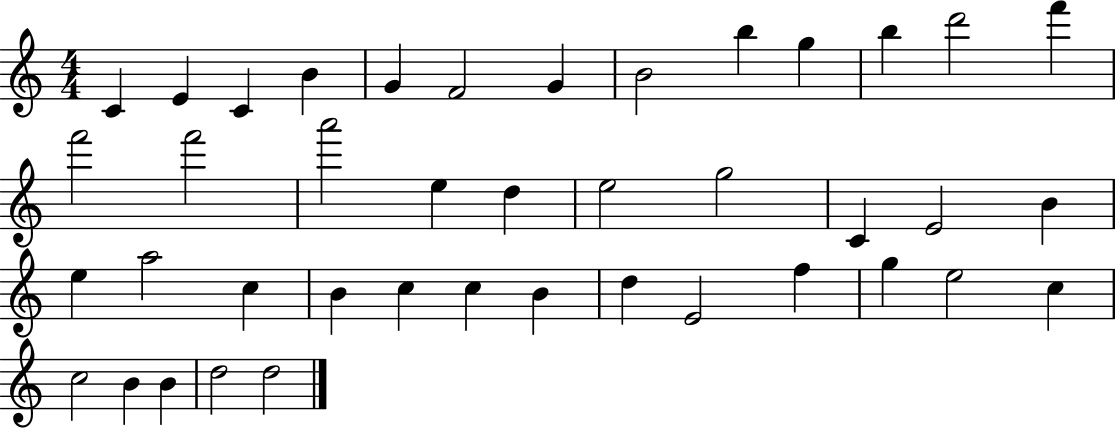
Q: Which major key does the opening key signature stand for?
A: C major